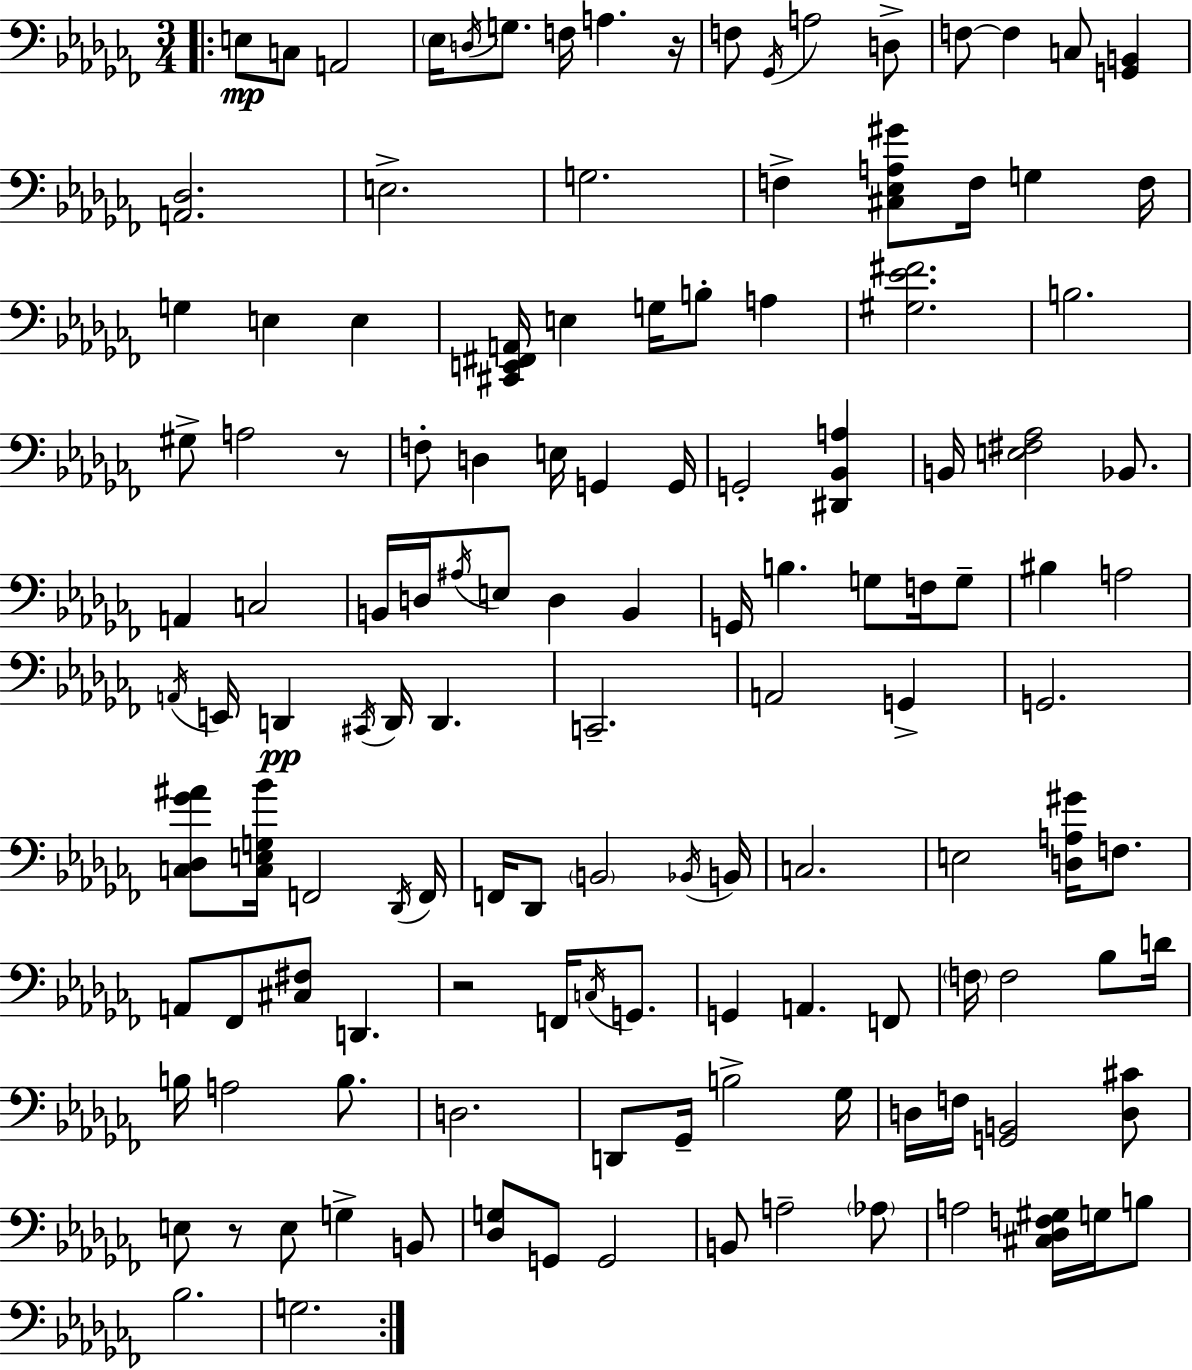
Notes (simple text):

E3/e C3/e A2/h Eb3/s {D3/s} G3/e. F3/s A3/q. R/s F3/e {Gb2/s} A3/h D3/e F3/e F3/q C3/e [G2,B2]/q [A2,Db3]/h. E3/h. G3/h. F3/q [C#3,Eb3,A3,G#4]/e F3/s G3/q F3/s G3/q E3/q E3/q [C#2,E2,F#2,A2]/s E3/q G3/s B3/e A3/q [G#3,Eb4,F#4]/h. B3/h. G#3/e A3/h R/e F3/e D3/q E3/s G2/q G2/s G2/h [D#2,Bb2,A3]/q B2/s [E3,F#3,Ab3]/h Bb2/e. A2/q C3/h B2/s D3/s {A#3/s} E3/e D3/q B2/q G2/s B3/q. G3/e F3/s G3/e B#3/q A3/h {A2/s} E2/s D2/q {C#2/s} D2/s D2/q. C2/h. A2/h G2/q G2/h. [C3,Db3,Gb4,A#4]/e [C3,E3,G3,Bb4]/s F2/h {Db2/s} F2/s F2/s Db2/e B2/h {Bb2/s} B2/s C3/h. E3/h [D3,A3,G#4]/s F3/e. A2/e Fb2/e [C#3,F#3]/e D2/q. R/h F2/s {C3/s} G2/e. G2/q A2/q. F2/e F3/s F3/h Bb3/e D4/s B3/s A3/h B3/e. D3/h. D2/e Gb2/s B3/h Gb3/s D3/s F3/s [G2,B2]/h [D3,C#4]/e E3/e R/e E3/e G3/q B2/e [Db3,G3]/e G2/e G2/h B2/e A3/h Ab3/e A3/h [C#3,Db3,F3,G#3]/s G3/s B3/e Bb3/h. G3/h.